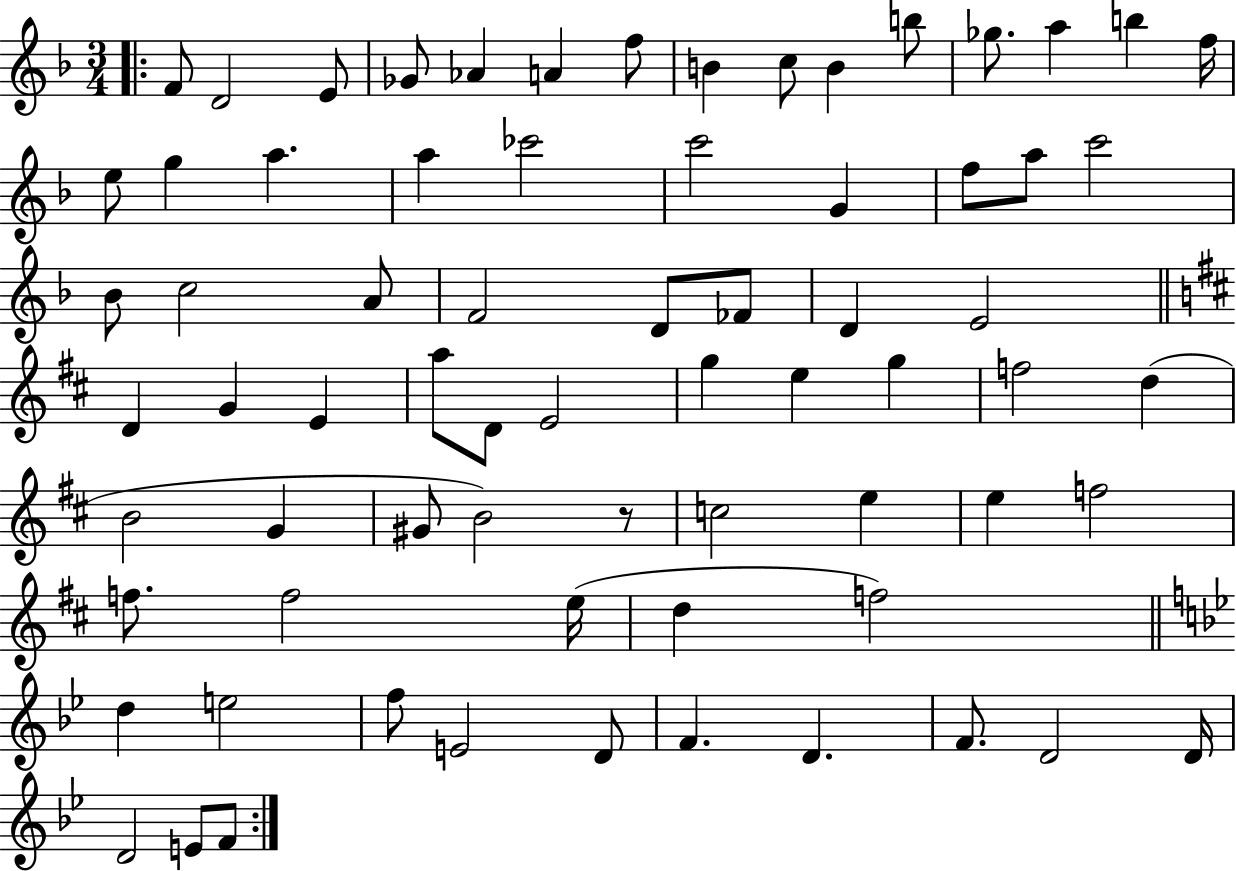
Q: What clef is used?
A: treble